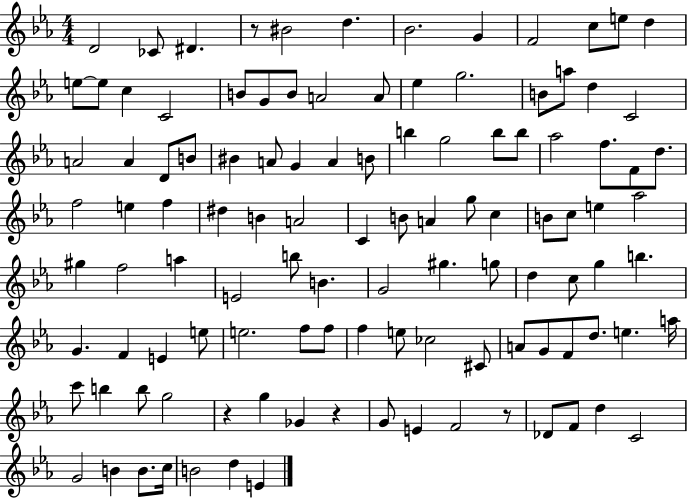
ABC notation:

X:1
T:
M:4/4
L:1/8
K:Eb
D4 _C ^D3 | z ^B4 d3 | B6 G2 | F4 c =e d2 |
=e- =e c2 C4 | =B G =B =A4 =A | e2 g6 | =B =a d2 C4 |
=A4 =A2 D =B | ^B2 =A G2 =A2 =B | =b2 g4 =b =b | a4 f3/2 F d3/2 |
f4 =e2 f2 | ^d2 =B2 =A4 | C2 =B =A2 g c2 | =B c =e2 a4 |
^g2 f4 =a2 | =E4 =b =B3 | G4 ^g3 =g | d2 c g2 =b3 |
G3 F2 =E2 =e | =e6 f f | f2 =e _c4 ^C | =A G F d3/2 =e3 =a/2 |
c' =b2 =b g4 | z2 g2 _G2 z2 | G =E2 F4 z | _D F =d2 C4 |
G4 =B2 =B3/2 c/2 | =B4 d2 =E2 |]